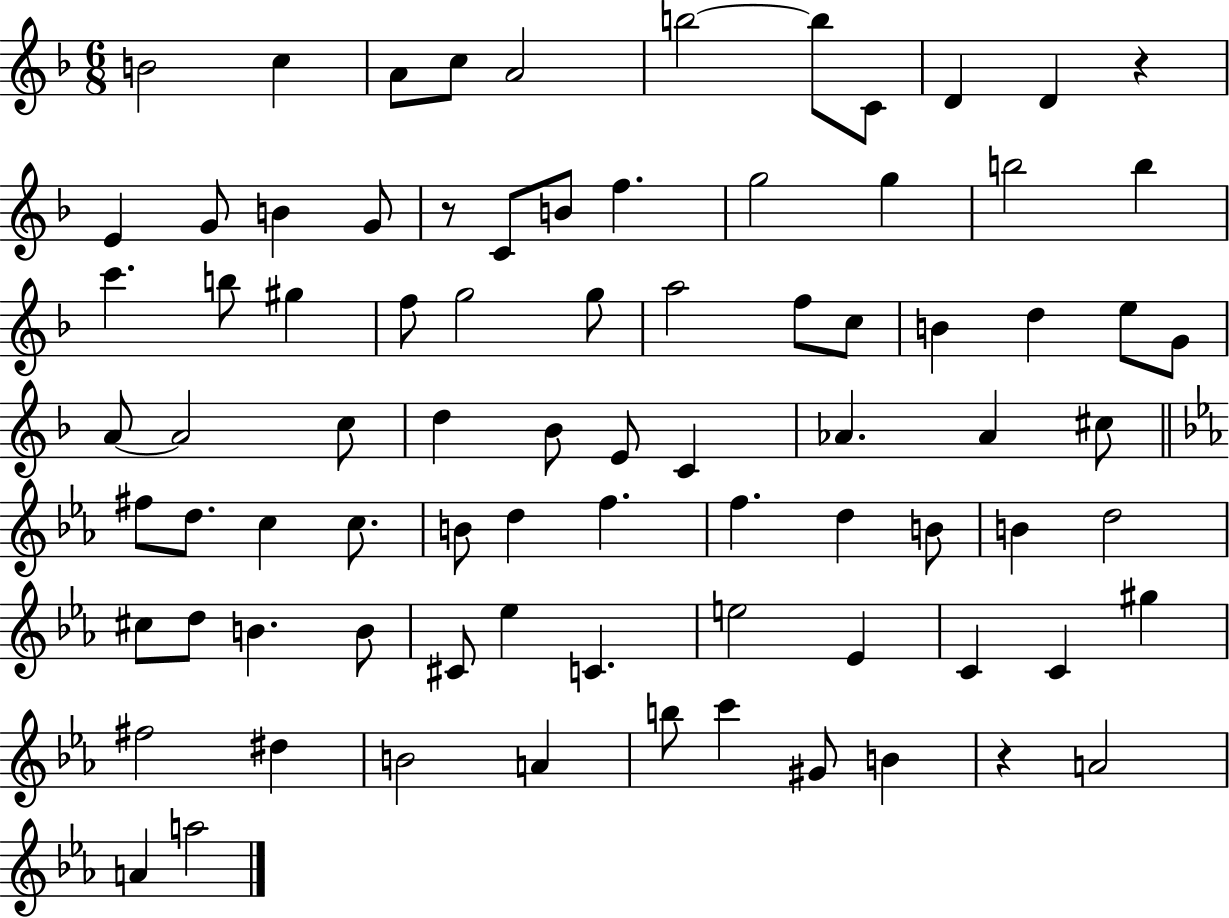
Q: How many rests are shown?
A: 3